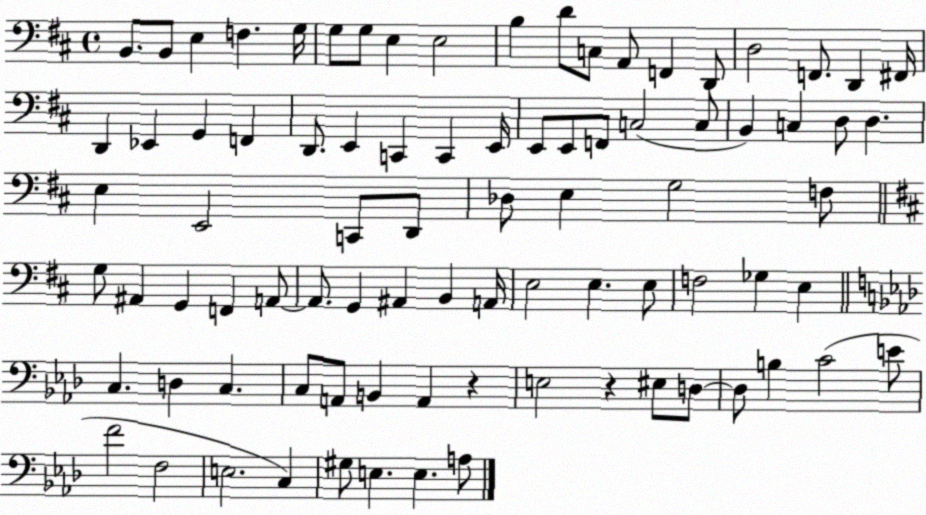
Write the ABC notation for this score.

X:1
T:
M:C
L:1/8
K:D clef=bass
B,,3/2 B,, E,2 =F,3 G,/2 | G, G, E,2 E,4 | B,2 D =C, A,, =F,,2 D,, | D,4 =F,,3/2 D,,2 ^F,,/2 |
D,,2 _E,,2 G,,2 =F,,2 | D,,3/2 E,,2 =C,,2 =C,,2 E,,/2 | E,, E,, =F,, (=C,4 =C, | B,,2) =C,2 D, D,3 |
E,2 E,,4 =C,, D,, | _D, E,2 G,4 =F, ||
K:D clef=bass
G, ^A,,2 G,,2 =F,,2 =A,,- | A,,3/2 G,,2 ^A,,2 B,,2 =A,,/2 | E,4 E,3 E, | =F,4 _G,2 E,2 ||
K:Ab clef=bass
C,3 =D,2 C,3 | C, =A,, =B,,2 =A,,2 z2 | =E,4 z2 ^E, =D,- | =D, =B,2 (C4 =E |
F4 F,4 | =E,6 C,2) | ^G, =E,3 =E,3 =A, |]